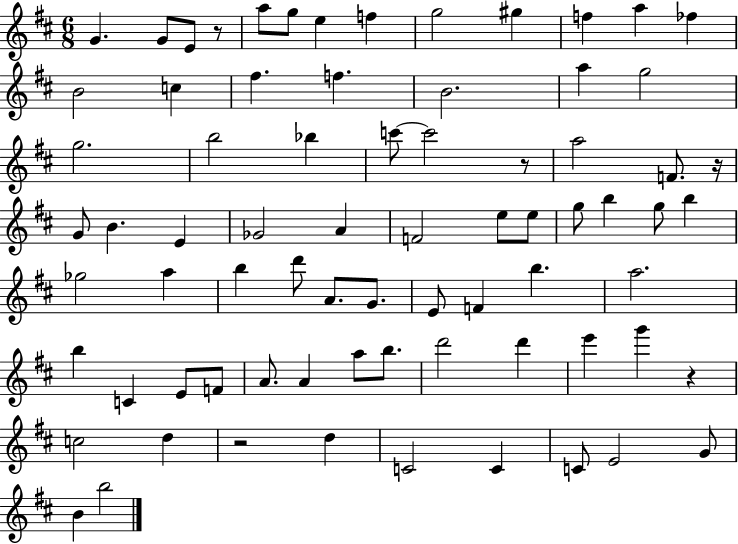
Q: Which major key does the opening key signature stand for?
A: D major